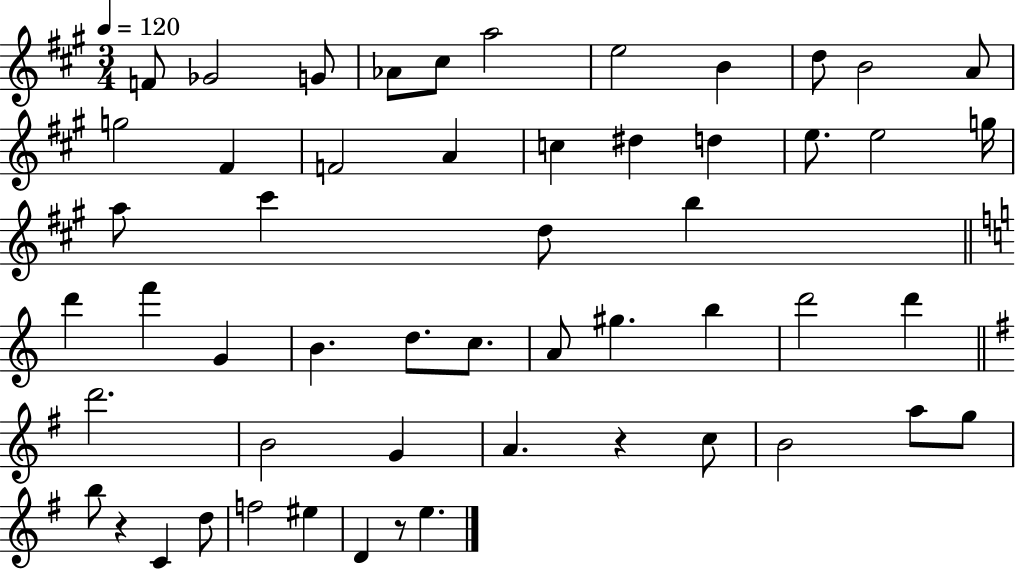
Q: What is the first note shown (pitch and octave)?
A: F4